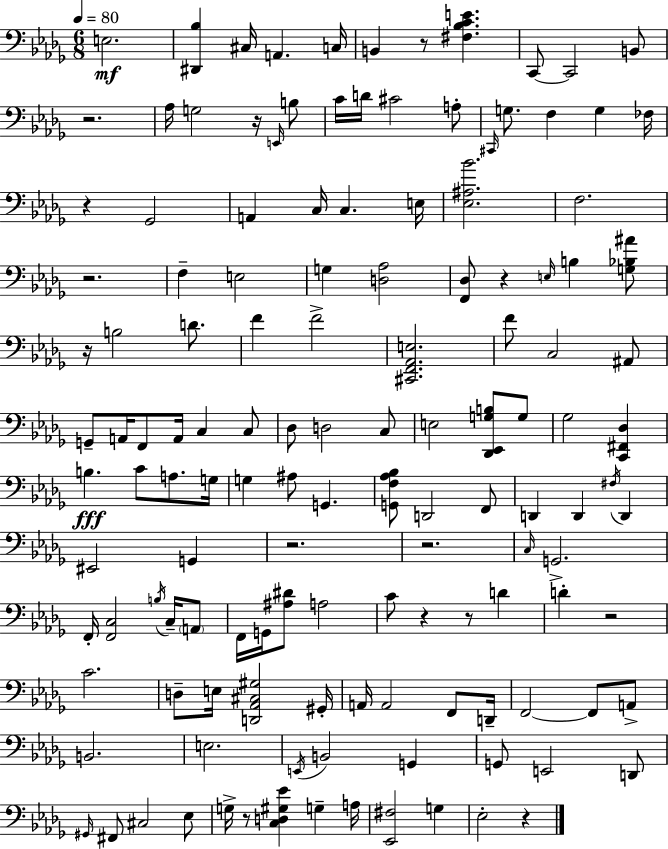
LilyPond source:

{
  \clef bass
  \numericTimeSignature
  \time 6/8
  \key bes \minor
  \tempo 4 = 80
  e2.\mf | <dis, bes>4 cis16 a,4. c16 | b,4 r8 <fis bes c' e'>4. | c,8~ c,2 b,8 | \break r2. | aes16 g2 r16 \grace { e,16 } b8 | c'16 d'16 cis'2 a8-. | \grace { cis,16 } g8. f4 g4 fes16 | \break r4 ges,2 | a,4 c16 c4. e16 | <ees ais bes'>2. | f2. | \break r2. | f4-- e2 | g4 <d aes>2 | <f, des>8 r4 \grace { e16 } b4 <g bes ais'>8 | \break r16 b2 d'8. | f'4 f'2-> | <cis, f, aes, e>2. | f'8 c2 ais,8 | \break g,8-- a,16 f,8 a,16 c4 c8 | des8 d2 c8 | e2 <des, ees, g b>8 g8 | ges2 <c, fis, des>4 | \break b4.\fff c'8 a8. g16 | g4 ais8 g,4. | <g, f aes bes>8 d,2 f,8 | d,4 d,4 \acciaccatura { fis16 } d,4 | \break eis,2 g,4 | r2. | r2. | \grace { c16 } g,2.-> | \break f,16-. <f, c>2 \acciaccatura { b16 } c16-- \parenthesize a,8 | f,16 g,16 <ais dis'>8 a2 | c'8 r4 r8 d'4 | d'4-. r2 | \break c'2. | d8-- e16 <d, aes, cis gis>2 gis,16-. | a,16 a,2 f,8 d,16-- | f,2~ f,8 a,8-> | \break b,2. | e2. | \acciaccatura { e,16 } b,2 g,4 | g,8 e,2 d,8 | \break \grace { gis,16 } fis,8 cis2 ees8 | g16-> r8 <c d gis ees'>4 g4-- a16 | <ees, fis>2 g4 | ees2-. r4 | \break \bar "|."
}